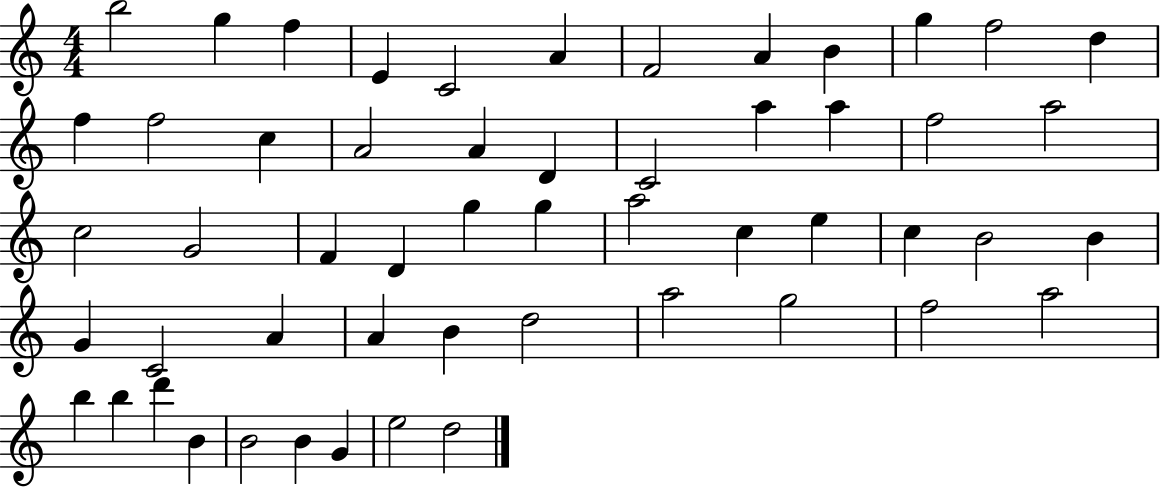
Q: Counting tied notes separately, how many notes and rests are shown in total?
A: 54